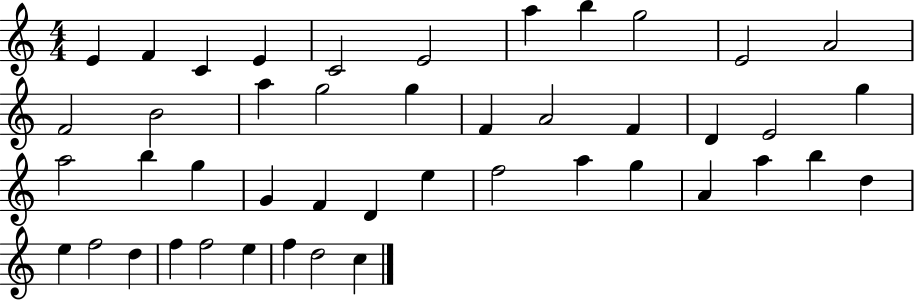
{
  \clef treble
  \numericTimeSignature
  \time 4/4
  \key c \major
  e'4 f'4 c'4 e'4 | c'2 e'2 | a''4 b''4 g''2 | e'2 a'2 | \break f'2 b'2 | a''4 g''2 g''4 | f'4 a'2 f'4 | d'4 e'2 g''4 | \break a''2 b''4 g''4 | g'4 f'4 d'4 e''4 | f''2 a''4 g''4 | a'4 a''4 b''4 d''4 | \break e''4 f''2 d''4 | f''4 f''2 e''4 | f''4 d''2 c''4 | \bar "|."
}